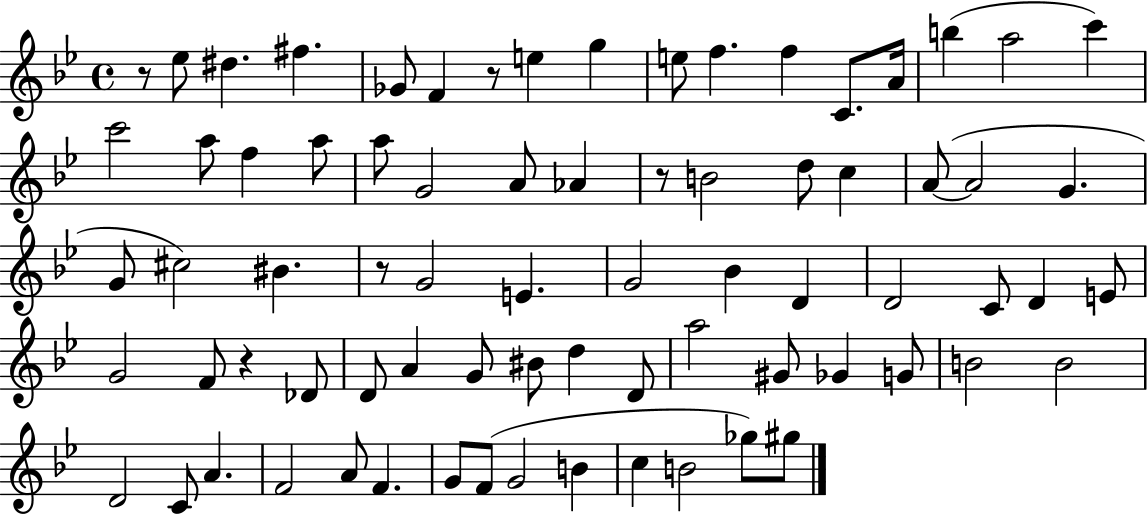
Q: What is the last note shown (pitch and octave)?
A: G#5